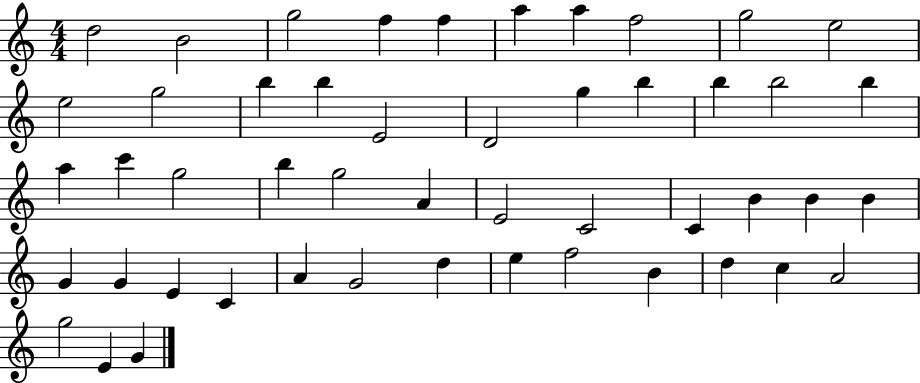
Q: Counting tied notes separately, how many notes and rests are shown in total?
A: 49